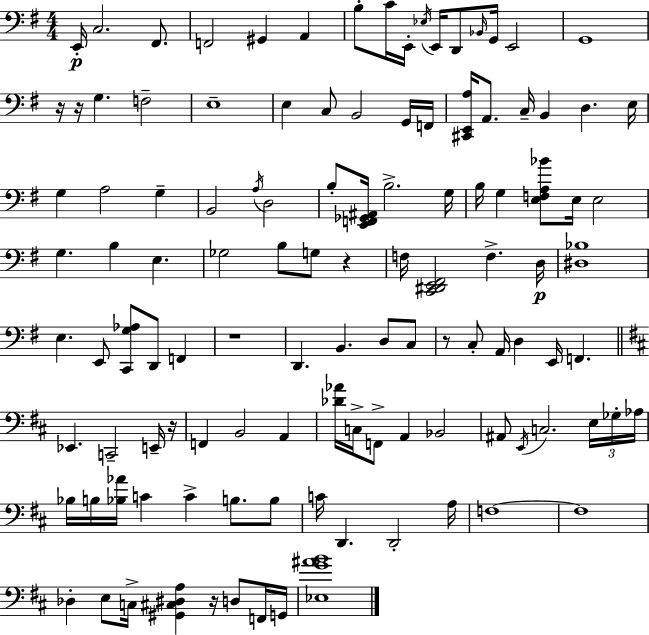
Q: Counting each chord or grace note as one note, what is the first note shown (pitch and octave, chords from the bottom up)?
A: E2